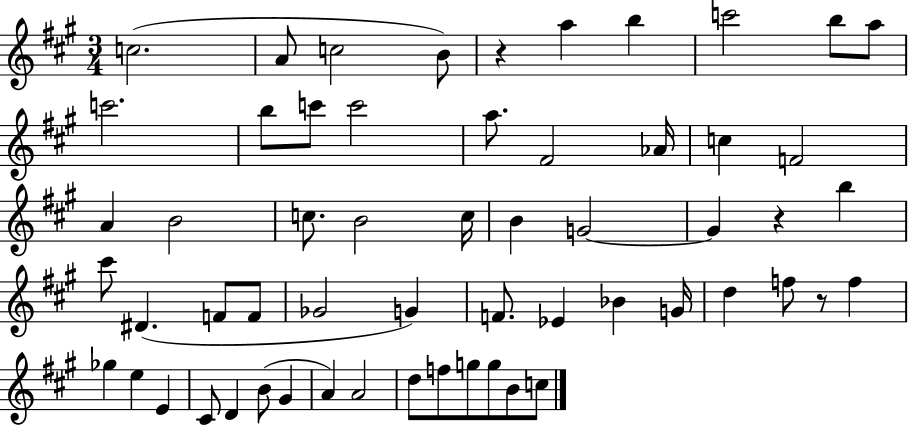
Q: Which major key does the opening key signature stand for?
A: A major